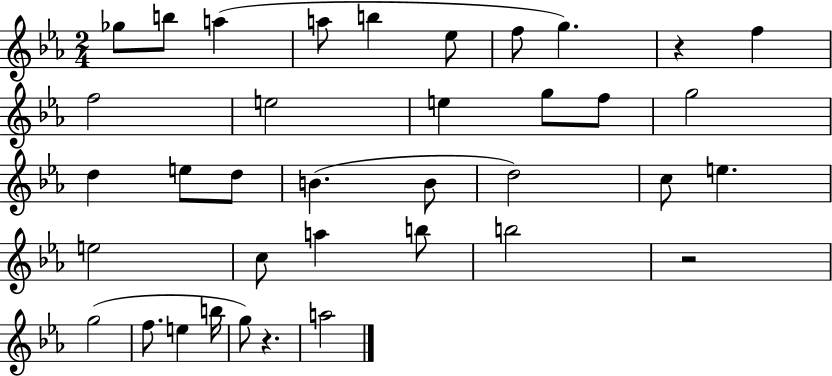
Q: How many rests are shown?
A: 3